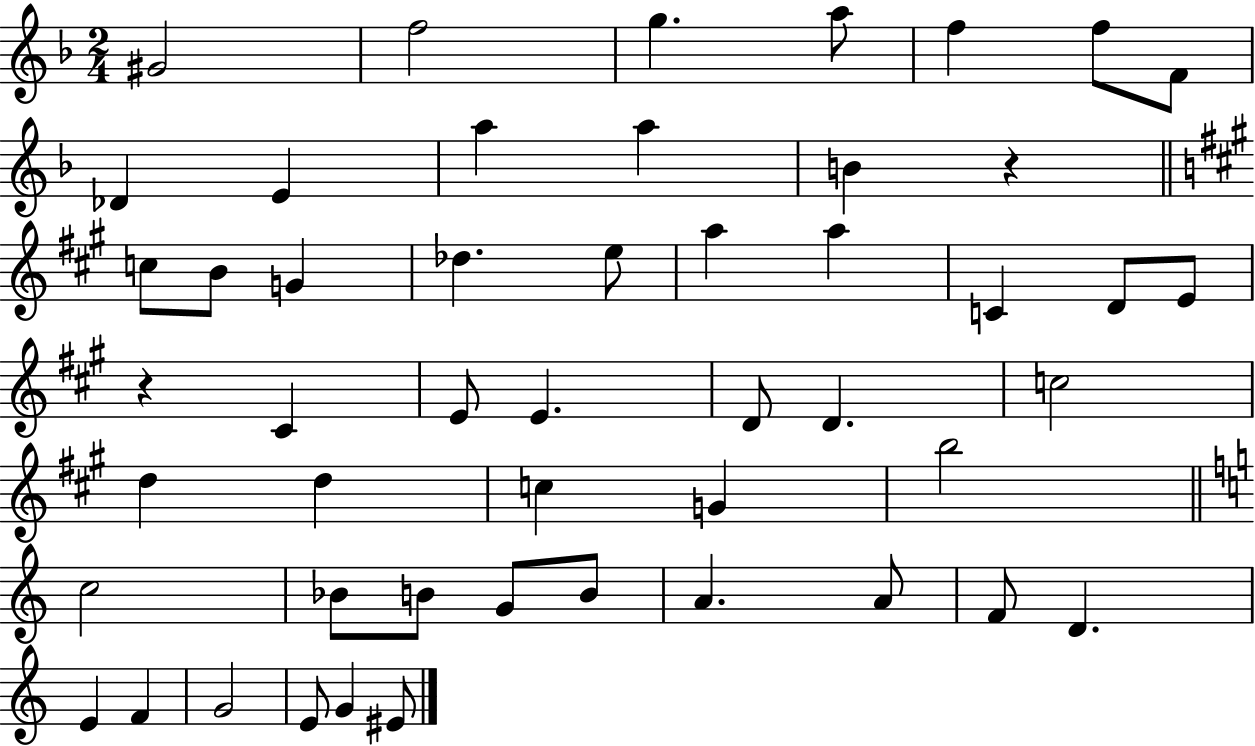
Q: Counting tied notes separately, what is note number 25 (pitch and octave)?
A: E4